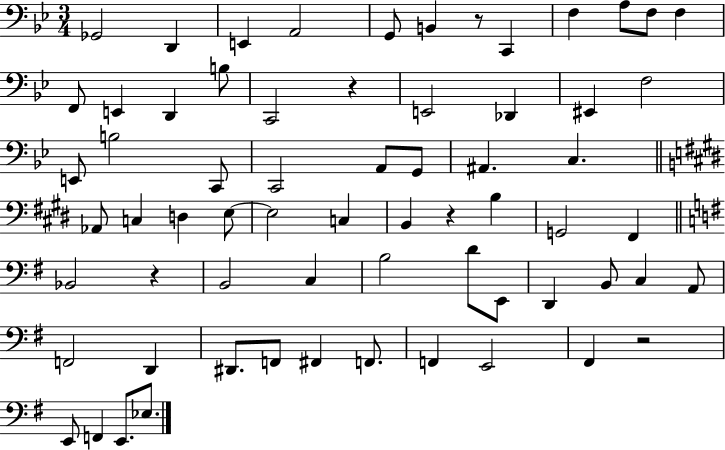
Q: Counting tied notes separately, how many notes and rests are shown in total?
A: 66